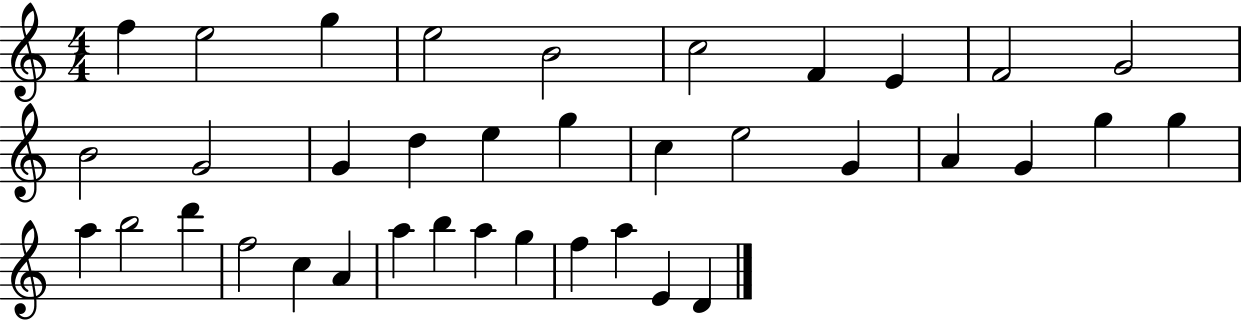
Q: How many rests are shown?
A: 0